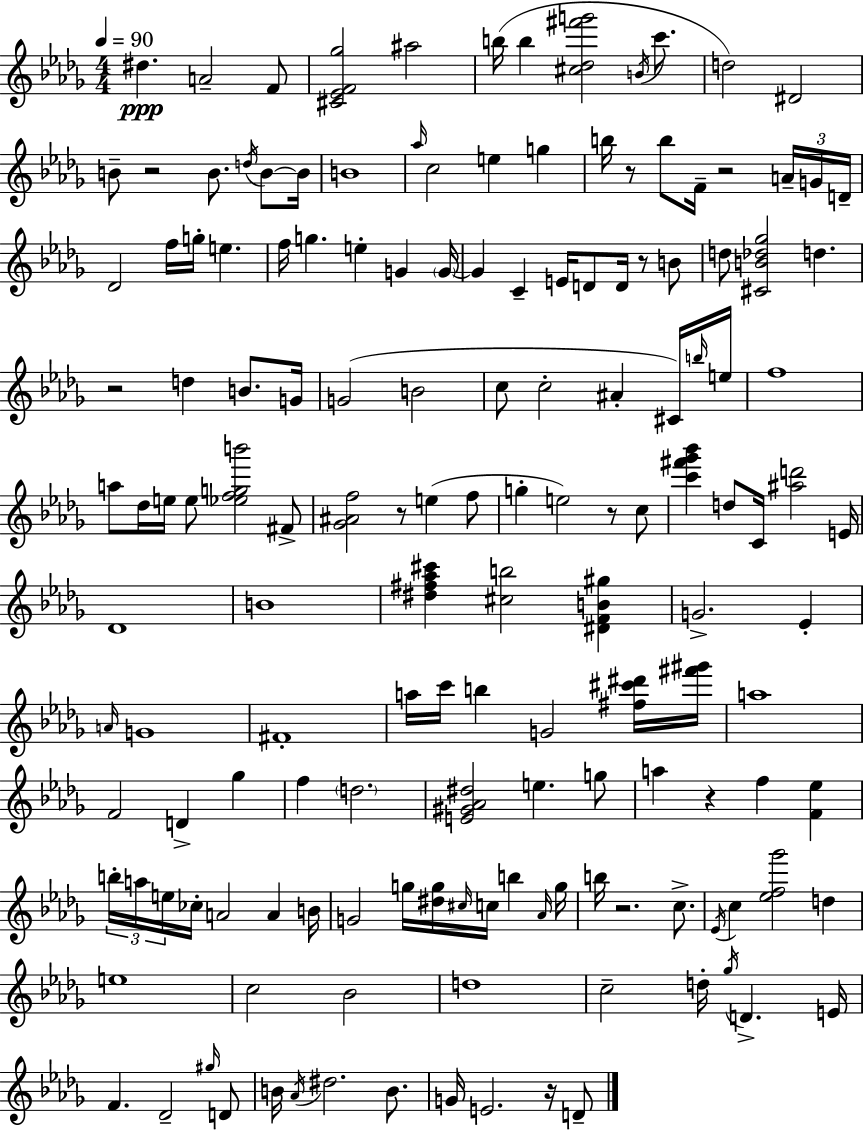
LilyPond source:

{
  \clef treble
  \numericTimeSignature
  \time 4/4
  \key bes \minor
  \tempo 4 = 90
  dis''4.\ppp a'2-- f'8 | <cis' ees' f' ges''>2 ais''2 | b''16( b''4 <cis'' des'' fis''' g'''>2 \acciaccatura { b'16 } c'''8. | d''2) dis'2 | \break b'8-- r2 b'8. \acciaccatura { d''16 } b'8~ b'16 | b'1 | \grace { aes''16 } c''2 e''4 g''4 | b''16 r8 b''8 f'16-- r2 \tuplet 3/2 { a'16-- g'16 d'16-- } | \break des'2 f''16 g''16-. e''4. | f''16 g''4. e''4-. g'4 \parenthesize g'16~ | g'4 c'4-- e'16 d'8 d'16 r8 b'8 | d''8 <cis' b' des'' ges''>2 d''4. | \break r2 d''4 b'8. g'16 | g'2( b'2 | c''8 c''2-. ais'4-. cis'16) \grace { b''16 } e''16 | f''1 | \break a''8 des''16 e''16 e''8 <ees'' f'' g'' b'''>2 fis'8-> | <ges' ais' f''>2 r8 e''4( f''8 | g''4-. e''2) r8 c''8 | <c''' fis''' ges''' bes'''>4 d''8 c'16 <ais'' d'''>2 e'16 | \break des'1 | b'1 | <dis'' fis'' aes'' cis'''>4 <cis'' b''>2 <dis' f' b' gis''>4 | g'2.-> ees'4-. | \break \grace { a'16 } g'1 | fis'1-. | a''16 c'''16 b''4 g'2 <fis'' cis''' dis'''>16 <fis''' gis'''>16 | a''1 | \break f'2 d'4-> ges''4 | f''4 \parenthesize d''2. | <e' gis' aes' dis''>2 e''4. g''8 | a''4 r4 f''4 <f' ees''>4 | \break \tuplet 3/2 { b''16-. a''16 e''16 } ces''16-. a'2 a'4 b'16 | g'2 g''16 <dis'' g''>16 \grace { cis''16 } c''16 b''4 \grace { aes'16 } g''16 | b''16 r2. c''8.-> | \acciaccatura { ees'16 } c''4 <ees'' f'' ges'''>2 d''4 | \break e''1 | c''2 bes'2 | d''1 | c''2-- d''16-. \acciaccatura { ges''16 } d'4.-> e'16 | \break f'4. des'2-- \grace { gis''16 } d'8 | b'16 \acciaccatura { aes'16 } dis''2. b'8. | g'16 e'2. r16 d'8-- | \bar "|."
}